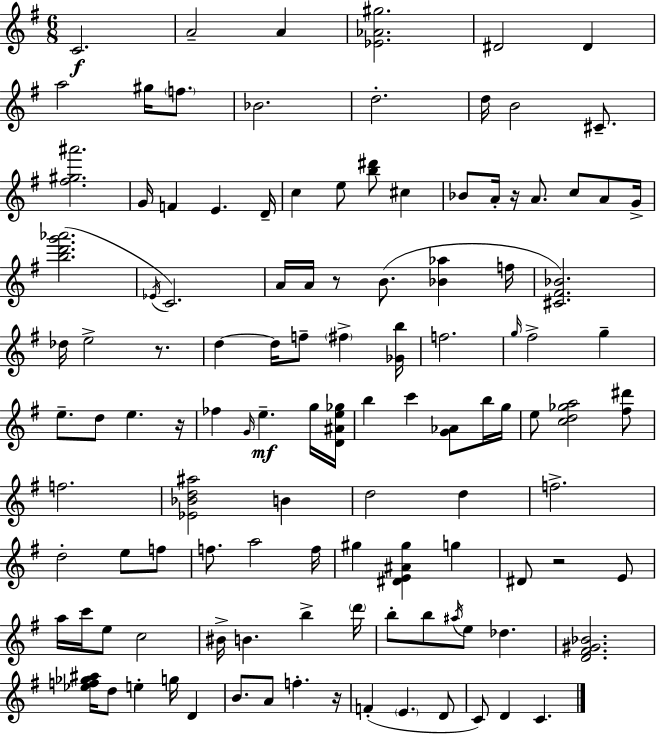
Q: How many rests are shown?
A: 6